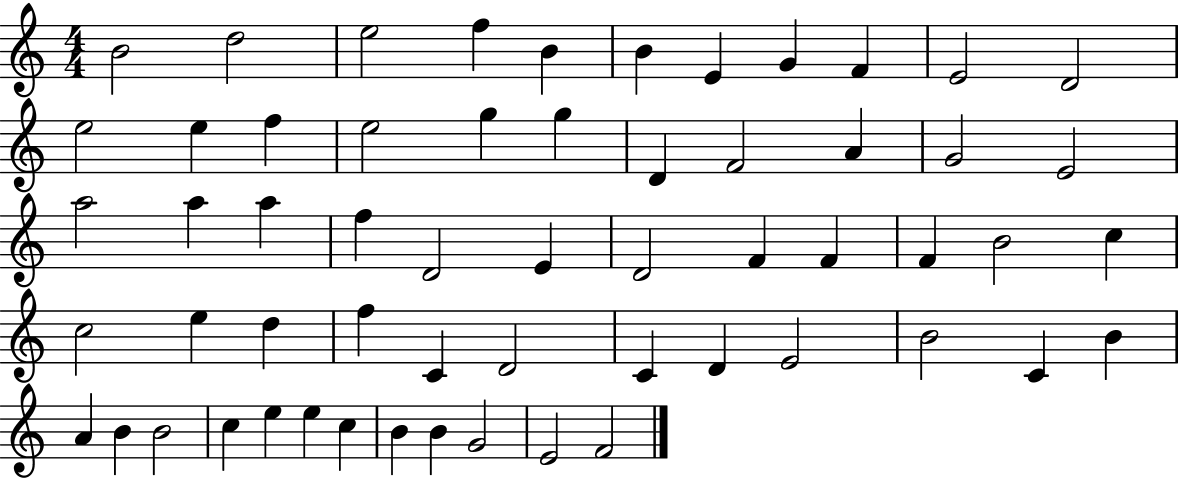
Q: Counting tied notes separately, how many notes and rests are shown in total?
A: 58